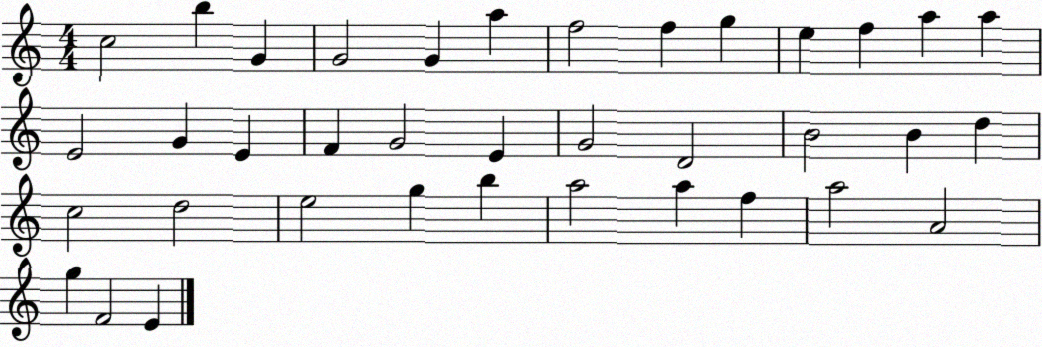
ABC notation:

X:1
T:
M:4/4
L:1/8
K:C
c4 b2 G2 | G4 G2 a2 | f4 f2 g2 | e2 f2 a2 a2 |
E4 G2 E2 | F2 G4 E2 | G4 D4 | B4 B2 d2 |
c4 d4 | e4 g2 b2 | a4 a2 f2 | a4 A4 |
g2 F4 E2 |]